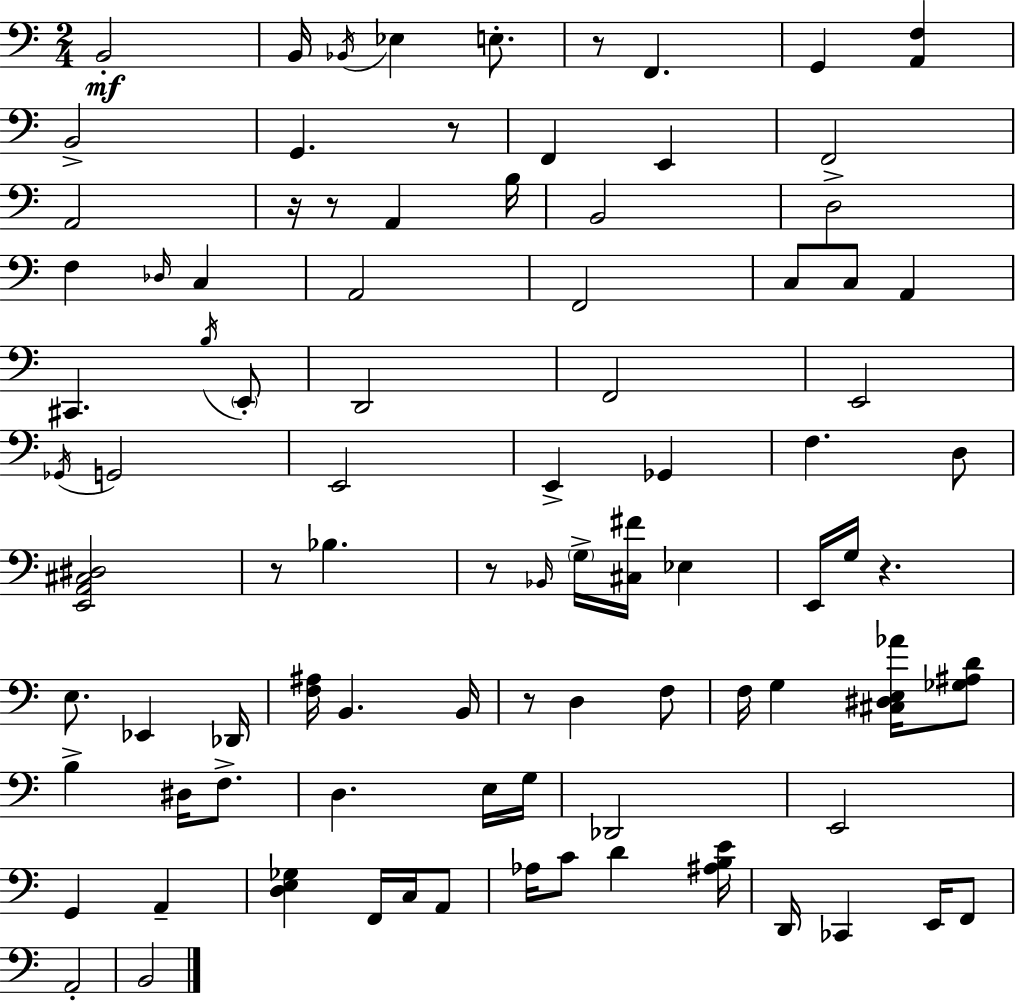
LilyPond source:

{
  \clef bass
  \numericTimeSignature
  \time 2/4
  \key c \major
  b,2-.\mf | b,16 \acciaccatura { bes,16 } ees4 e8.-. | r8 f,4. | g,4 <a, f>4 | \break b,2-> | g,4. r8 | f,4 e,4 | f,2 | \break a,2 | r16 r8 a,4 b16 | b,2 | d2-> | \break f4 \grace { des16 } c4 | a,2 | f,2 | c8 c8 a,4 | \break cis,4. \acciaccatura { b16 } \parenthesize e,8-. | d,2 | f,2 | e,2 | \break \acciaccatura { ges,16 } g,2 | e,2 | e,4-> ges,4 | f4. d8 | \break <e, a, cis dis>2 | r8 bes4. | r8 \grace { bes,16 } \parenthesize g16-> <cis fis'>16 ees4 | e,16 g16 r4. | \break e8. ees,4 des,16 | <f ais>16 b,4. b,16 | r8 d4 f8 | f16 g4 <cis dis e aes'>16 <ges ais d'>8 | \break b4-> dis16 f8.-> | d4. e16 g16 | des,2 | e,2 | \break g,4 a,4-- | <d e ges>4 f,16 c16 a,8 | aes16 c'8 d'4 <ais b e'>16 | d,16 ces,4 e,16 f,8 | \break a,2-. | b,2 | \bar "|."
}